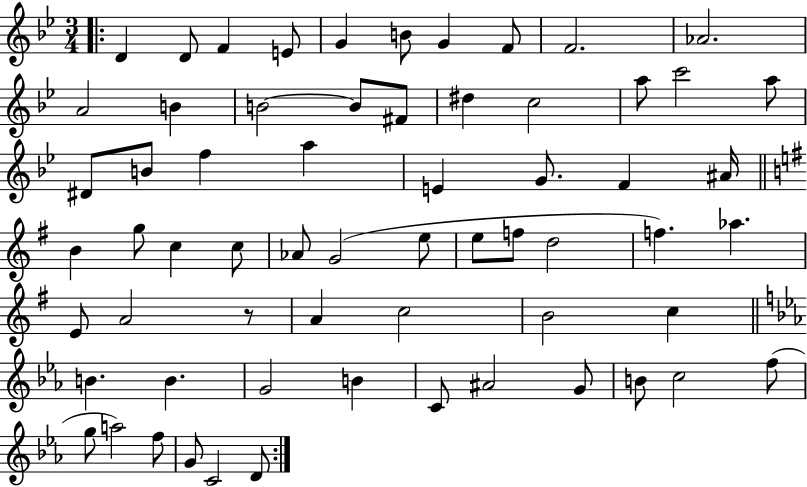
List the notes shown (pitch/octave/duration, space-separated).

D4/q D4/e F4/q E4/e G4/q B4/e G4/q F4/e F4/h. Ab4/h. A4/h B4/q B4/h B4/e F#4/e D#5/q C5/h A5/e C6/h A5/e D#4/e B4/e F5/q A5/q E4/q G4/e. F4/q A#4/s B4/q G5/e C5/q C5/e Ab4/e G4/h E5/e E5/e F5/e D5/h F5/q. Ab5/q. E4/e A4/h R/e A4/q C5/h B4/h C5/q B4/q. B4/q. G4/h B4/q C4/e A#4/h G4/e B4/e C5/h F5/e G5/e A5/h F5/e G4/e C4/h D4/e